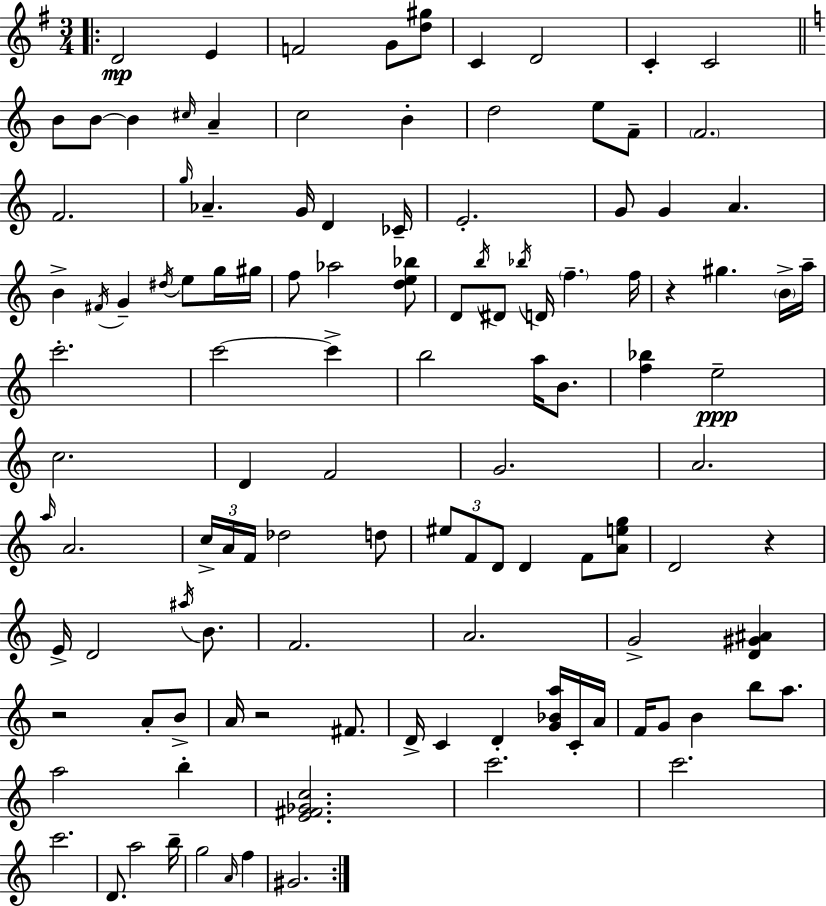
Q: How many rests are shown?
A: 4